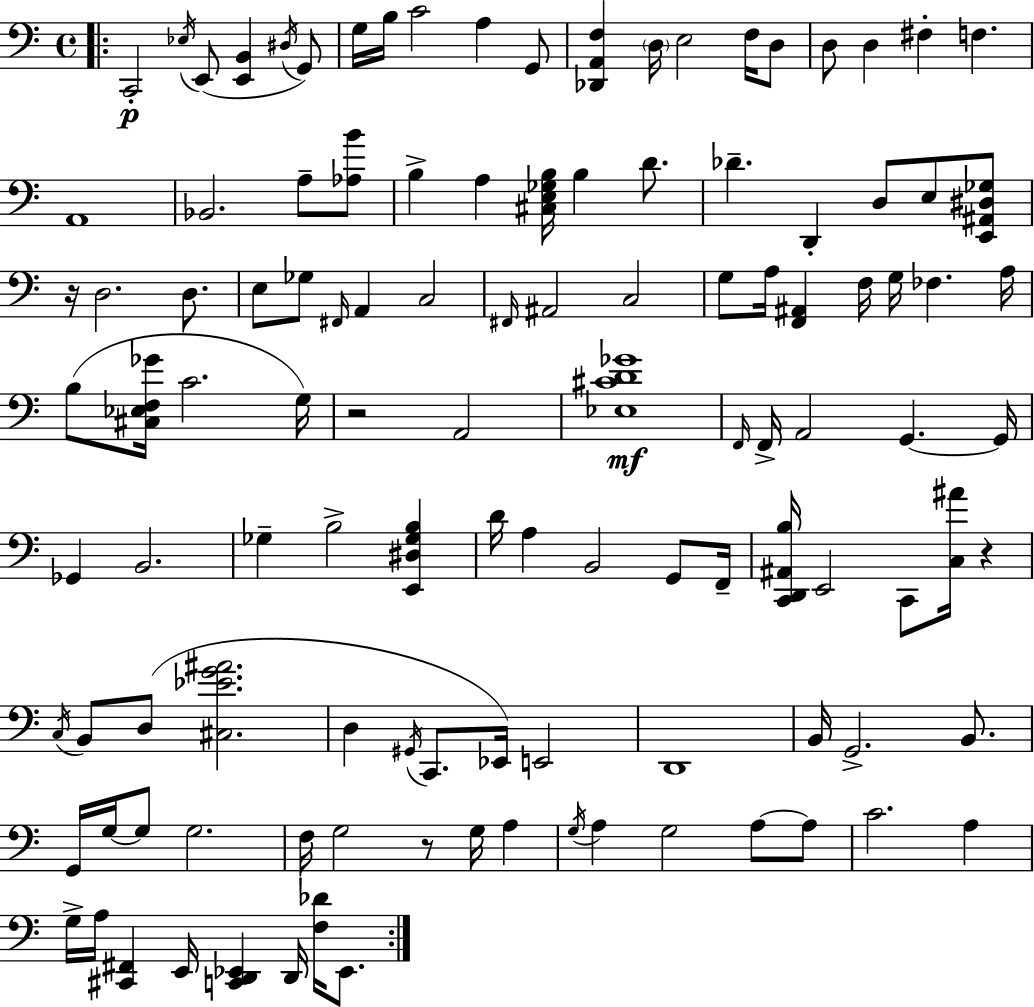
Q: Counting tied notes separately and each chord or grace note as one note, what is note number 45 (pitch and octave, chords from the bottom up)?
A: G3